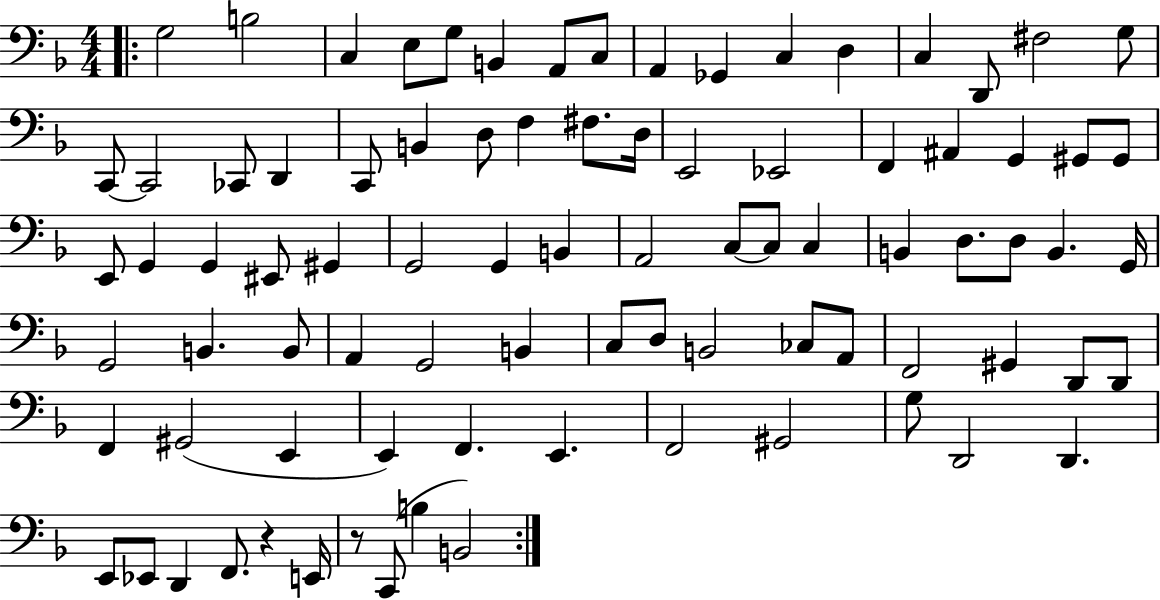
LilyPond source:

{
  \clef bass
  \numericTimeSignature
  \time 4/4
  \key f \major
  \repeat volta 2 { \bar ".|:" g2 b2 | c4 e8 g8 b,4 a,8 c8 | a,4 ges,4 c4 d4 | c4 d,8 fis2 g8 | \break c,8~ c,2 ces,8 d,4 | c,8 b,4 d8 f4 fis8. d16 | e,2 ees,2 | f,4 ais,4 g,4 gis,8 gis,8 | \break e,8 g,4 g,4 eis,8 gis,4 | g,2 g,4 b,4 | a,2 c8~ c8 c4 | b,4 d8. d8 b,4. g,16 | \break g,2 b,4. b,8 | a,4 g,2 b,4 | c8 d8 b,2 ces8 a,8 | f,2 gis,4 d,8 d,8 | \break f,4 gis,2( e,4 | e,4) f,4. e,4. | f,2 gis,2 | g8 d,2 d,4. | \break e,8 ees,8 d,4 f,8. r4 e,16 | r8 c,8( b4 b,2) | }
}